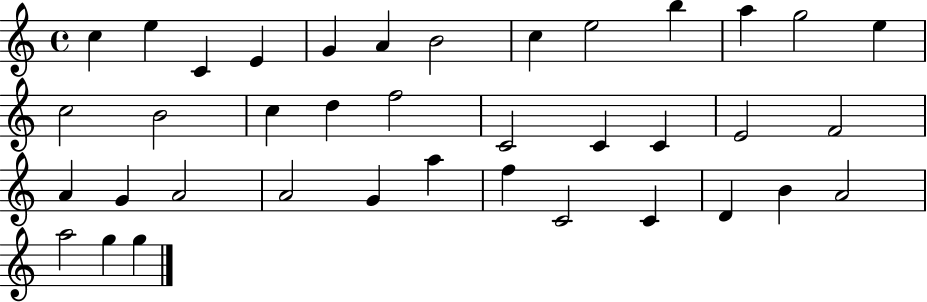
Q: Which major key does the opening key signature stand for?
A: C major